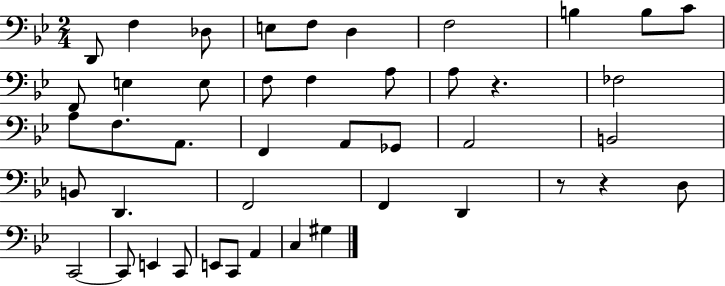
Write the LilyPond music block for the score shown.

{
  \clef bass
  \numericTimeSignature
  \time 2/4
  \key bes \major
  d,8 f4 des8 | e8 f8 d4 | f2 | b4 b8 c'8 | \break f,8 e4 e8 | f8 f4 a8 | a8 r4. | fes2 | \break a8 f8. a,8. | f,4 a,8 ges,8 | a,2 | b,2 | \break b,8 d,4. | f,2 | f,4 d,4 | r8 r4 d8 | \break c,2~ | c,8 e,4 c,8 | e,8 c,8 a,4 | c4 gis4 | \break \bar "|."
}